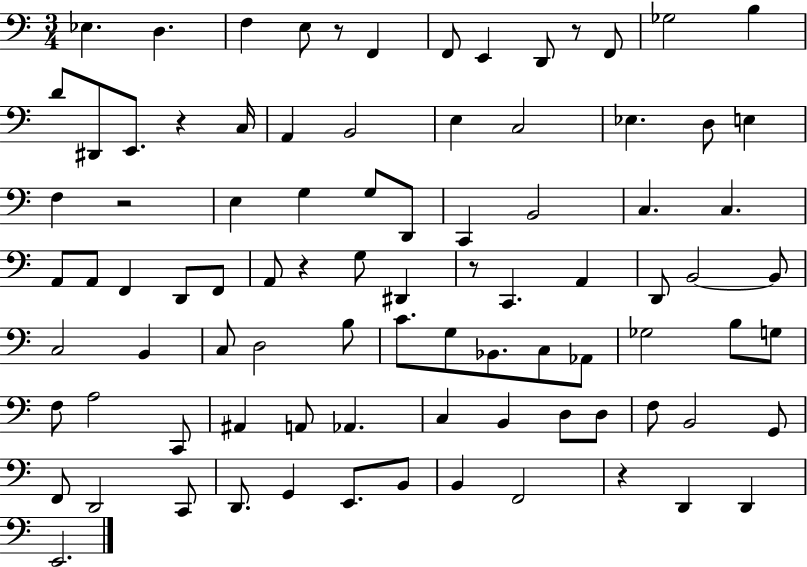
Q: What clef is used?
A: bass